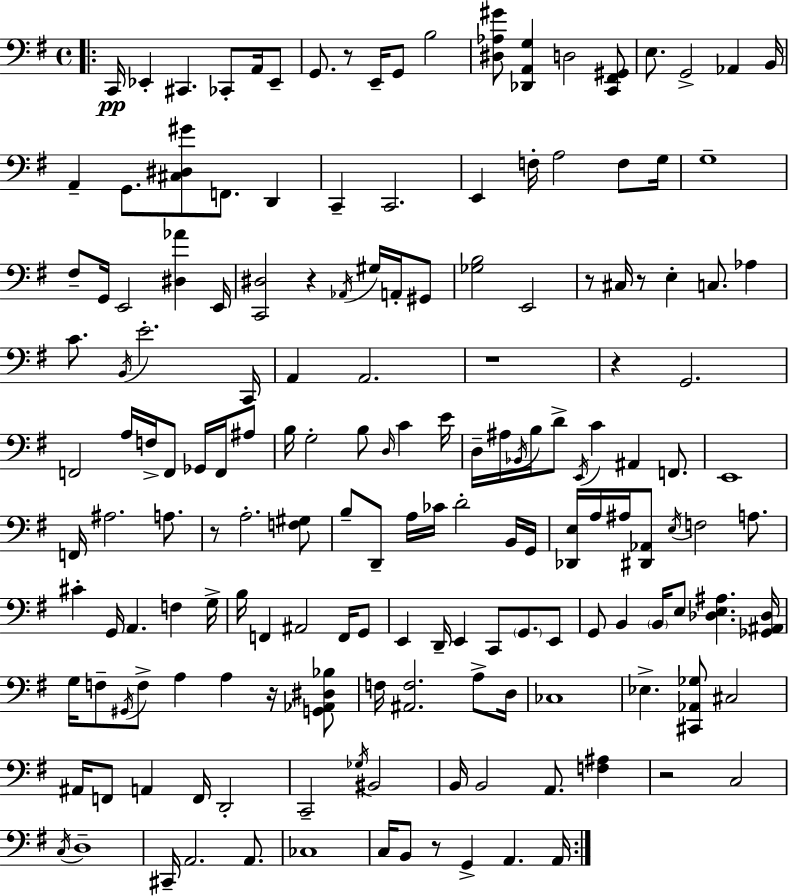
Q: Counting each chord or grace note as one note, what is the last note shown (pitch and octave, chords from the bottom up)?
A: A2